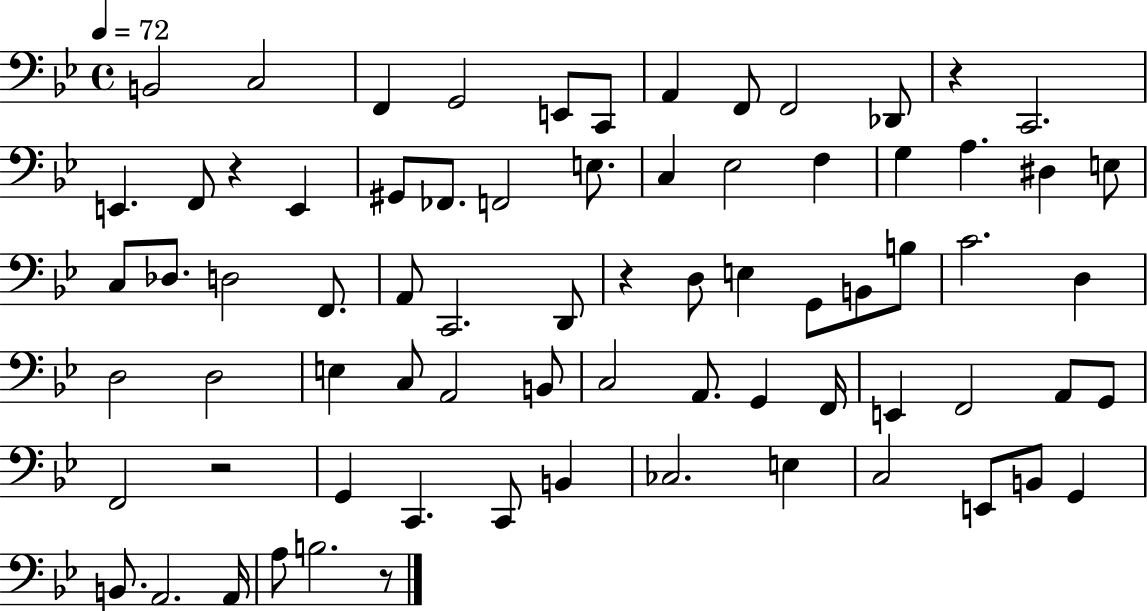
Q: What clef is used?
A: bass